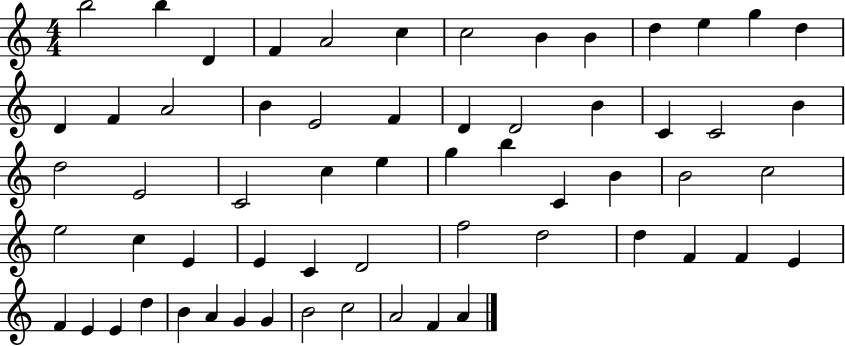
B5/h B5/q D4/q F4/q A4/h C5/q C5/h B4/q B4/q D5/q E5/q G5/q D5/q D4/q F4/q A4/h B4/q E4/h F4/q D4/q D4/h B4/q C4/q C4/h B4/q D5/h E4/h C4/h C5/q E5/q G5/q B5/q C4/q B4/q B4/h C5/h E5/h C5/q E4/q E4/q C4/q D4/h F5/h D5/h D5/q F4/q F4/q E4/q F4/q E4/q E4/q D5/q B4/q A4/q G4/q G4/q B4/h C5/h A4/h F4/q A4/q